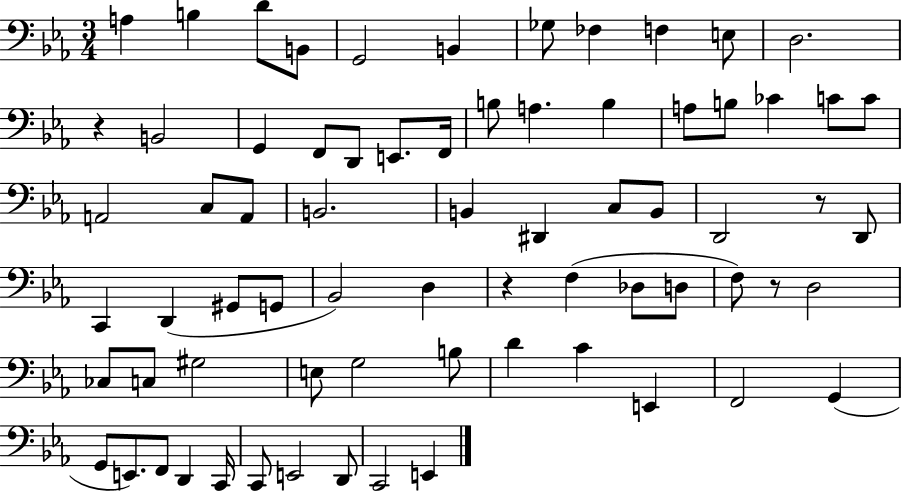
{
  \clef bass
  \numericTimeSignature
  \time 3/4
  \key ees \major
  a4 b4 d'8 b,8 | g,2 b,4 | ges8 fes4 f4 e8 | d2. | \break r4 b,2 | g,4 f,8 d,8 e,8. f,16 | b8 a4. b4 | a8 b8 ces'4 c'8 c'8 | \break a,2 c8 a,8 | b,2. | b,4 dis,4 c8 b,8 | d,2 r8 d,8 | \break c,4 d,4( gis,8 g,8 | bes,2) d4 | r4 f4( des8 d8 | f8) r8 d2 | \break ces8 c8 gis2 | e8 g2 b8 | d'4 c'4 e,4 | f,2 g,4( | \break g,8 e,8.) f,8 d,4 c,16 | c,8 e,2 d,8 | c,2 e,4 | \bar "|."
}